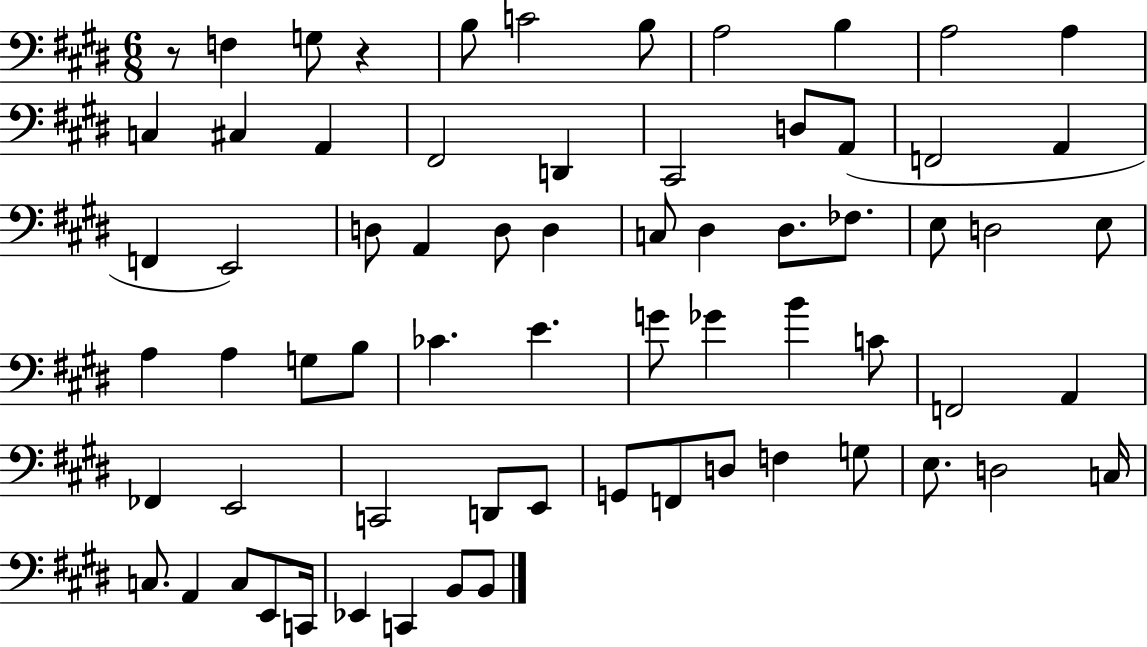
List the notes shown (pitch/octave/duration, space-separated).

R/e F3/q G3/e R/q B3/e C4/h B3/e A3/h B3/q A3/h A3/q C3/q C#3/q A2/q F#2/h D2/q C#2/h D3/e A2/e F2/h A2/q F2/q E2/h D3/e A2/q D3/e D3/q C3/e D#3/q D#3/e. Fb3/e. E3/e D3/h E3/e A3/q A3/q G3/e B3/e Cb4/q. E4/q. G4/e Gb4/q B4/q C4/e F2/h A2/q Fb2/q E2/h C2/h D2/e E2/e G2/e F2/e D3/e F3/q G3/e E3/e. D3/h C3/s C3/e. A2/q C3/e E2/e C2/s Eb2/q C2/q B2/e B2/e